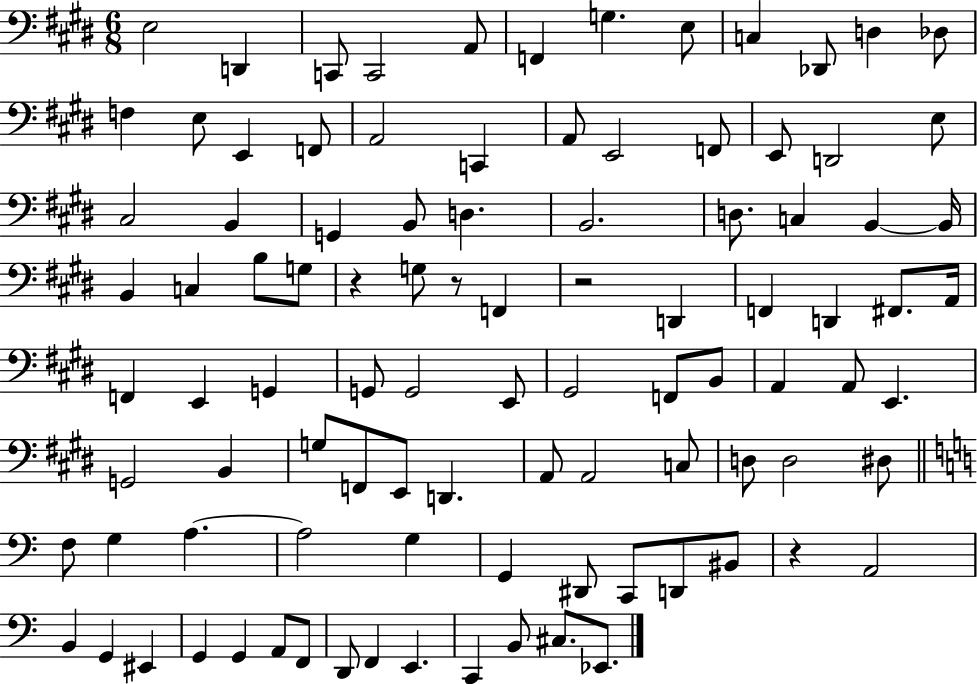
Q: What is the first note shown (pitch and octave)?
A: E3